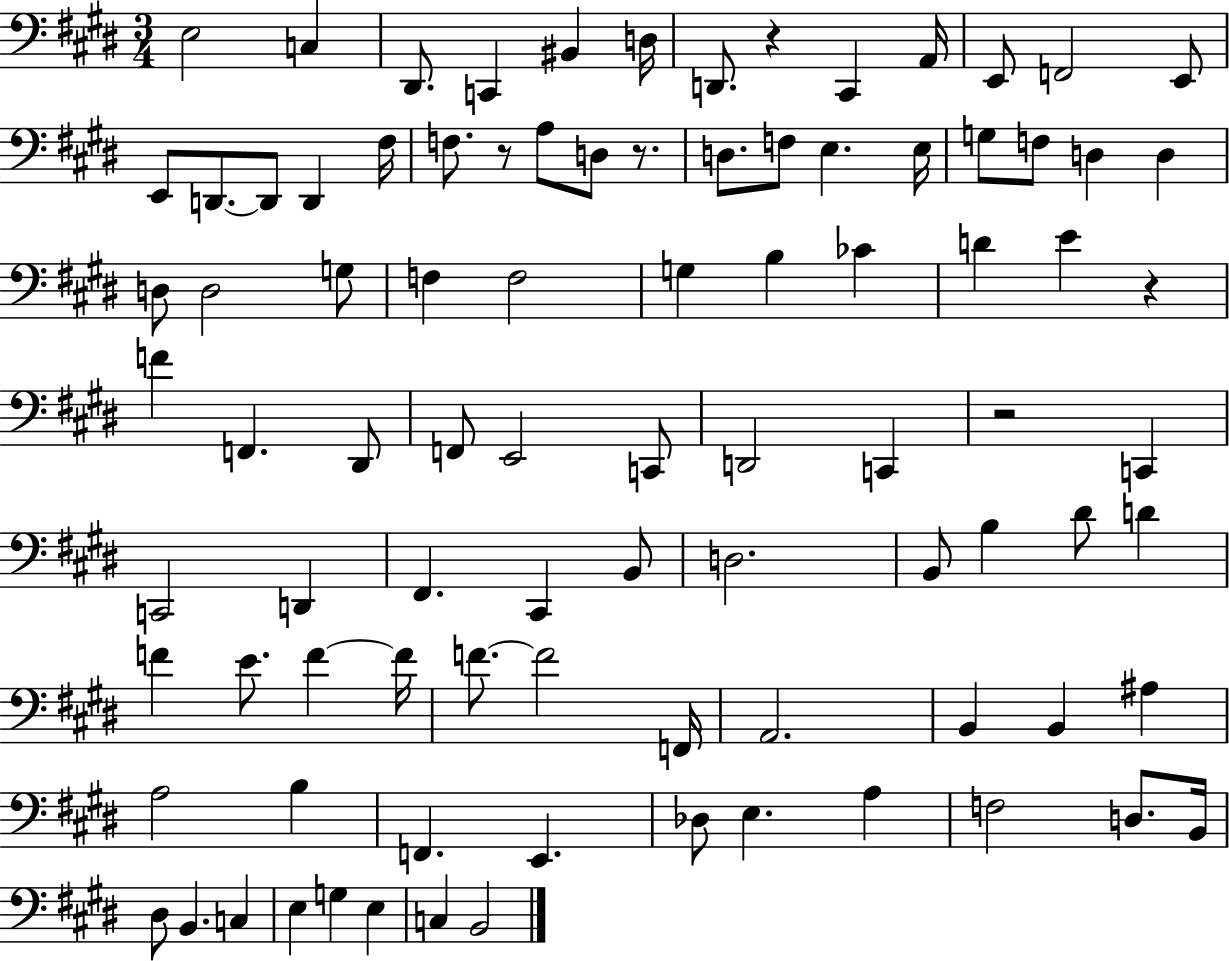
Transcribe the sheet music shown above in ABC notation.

X:1
T:
M:3/4
L:1/8
K:E clef=bass
E,4 =C,2 | D,,3/2 =C,,2 ^B,,2 =D,/2 | =D,,3/2 z2 C,,2 A,,/2 | E,, =F,,4 E,, |
E,, =D,,3/2- =D,, =D,,2 F,/2 | =F,3/2 z A, =D, z3/2 | =D,3/2 =F, E,3 E,/2 | =G, =F, =D,2 =D,2 |
=D, =D,4 =G, | =F,2 =F,4 | =G,2 B,2 _C2 | =D2 E2 z2 |
=F2 =F,,3 D,, | =F,, E,,4 =C,, | =D,,4 =C,,2 | z4 =C,,2 |
=C,,4 =D,,2 | F,,3 C,,2 B,, | =D,6 | B,, B,2 D =D2 |
=F2 E3/2 =F2- =F/2 | =F3/2- =F4 =F,,/2 | A,,6 | B,,2 B,,2 ^A,2 |
A,4 B,2 | =F,,3 E,,3 | _D, E,3 A,2 | =F,4 =D,3/2 B,,/2 |
D, B,,3 =C,2 | E,2 =G,2 E,2 | =C,2 B,,4 |]